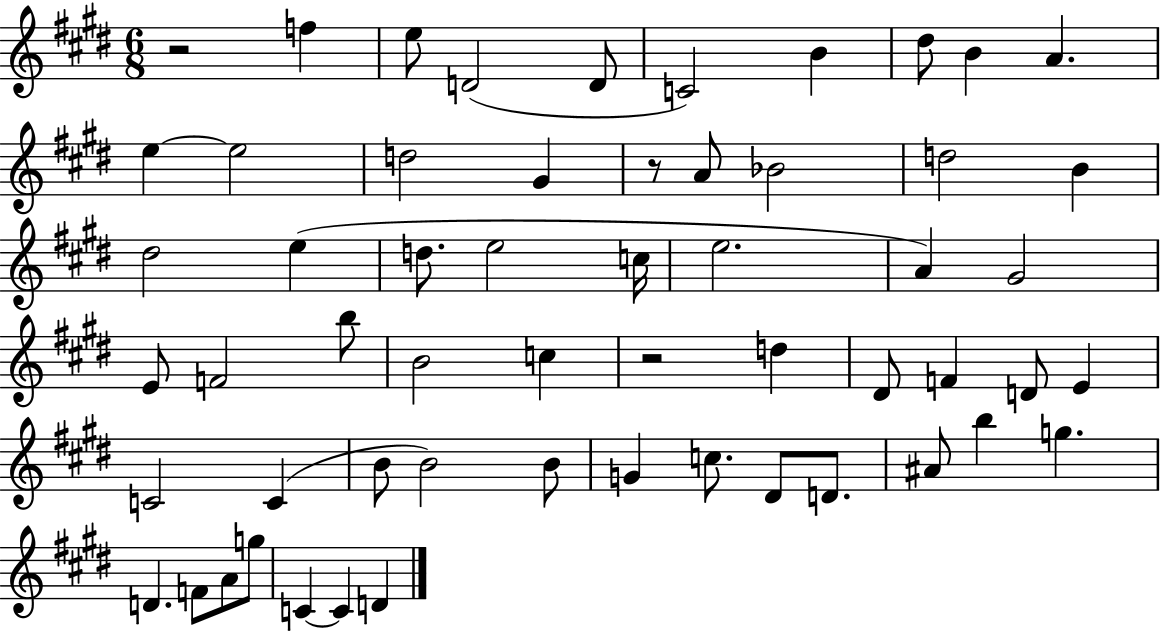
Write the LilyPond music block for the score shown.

{
  \clef treble
  \numericTimeSignature
  \time 6/8
  \key e \major
  r2 f''4 | e''8 d'2( d'8 | c'2) b'4 | dis''8 b'4 a'4. | \break e''4~ e''2 | d''2 gis'4 | r8 a'8 bes'2 | d''2 b'4 | \break dis''2 e''4( | d''8. e''2 c''16 | e''2. | a'4) gis'2 | \break e'8 f'2 b''8 | b'2 c''4 | r2 d''4 | dis'8 f'4 d'8 e'4 | \break c'2 c'4( | b'8 b'2) b'8 | g'4 c''8. dis'8 d'8. | ais'8 b''4 g''4. | \break d'4. f'8 a'8 g''8 | c'4~ c'4 d'4 | \bar "|."
}